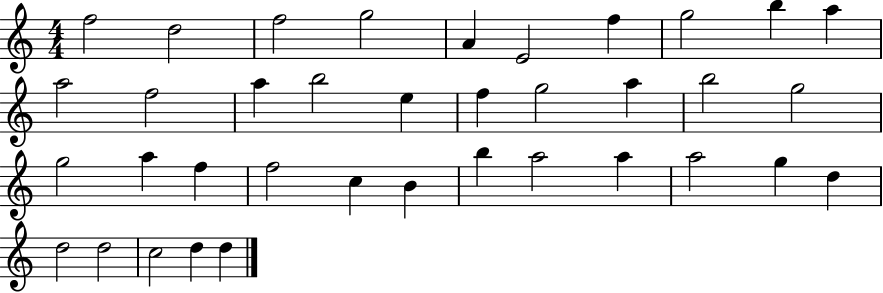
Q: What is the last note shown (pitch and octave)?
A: D5